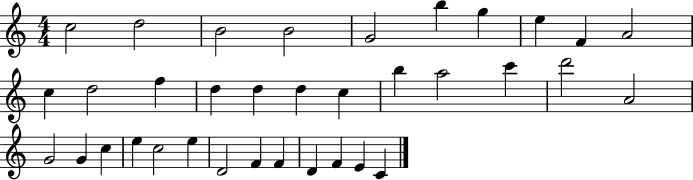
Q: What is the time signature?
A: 4/4